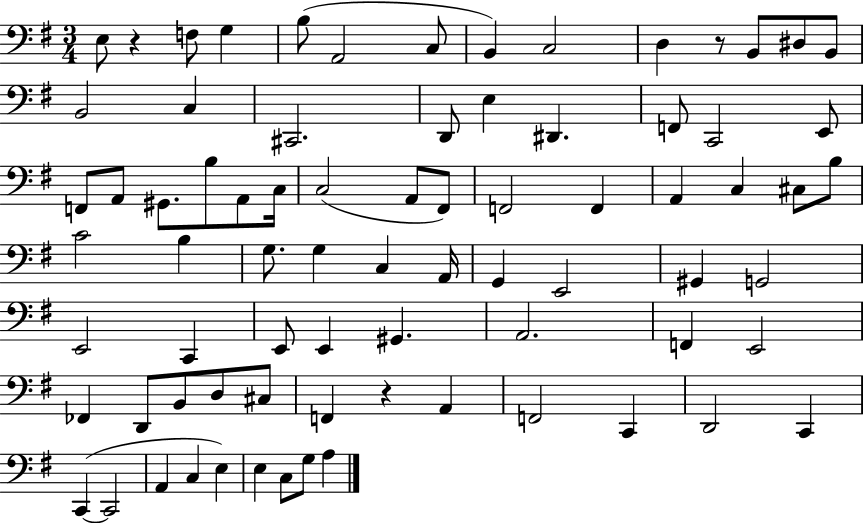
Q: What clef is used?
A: bass